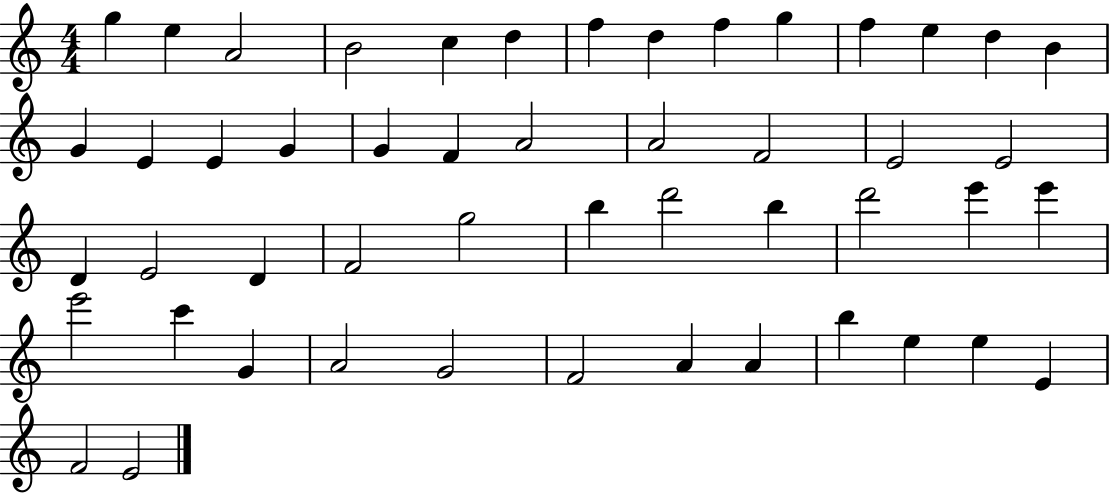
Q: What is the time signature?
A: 4/4